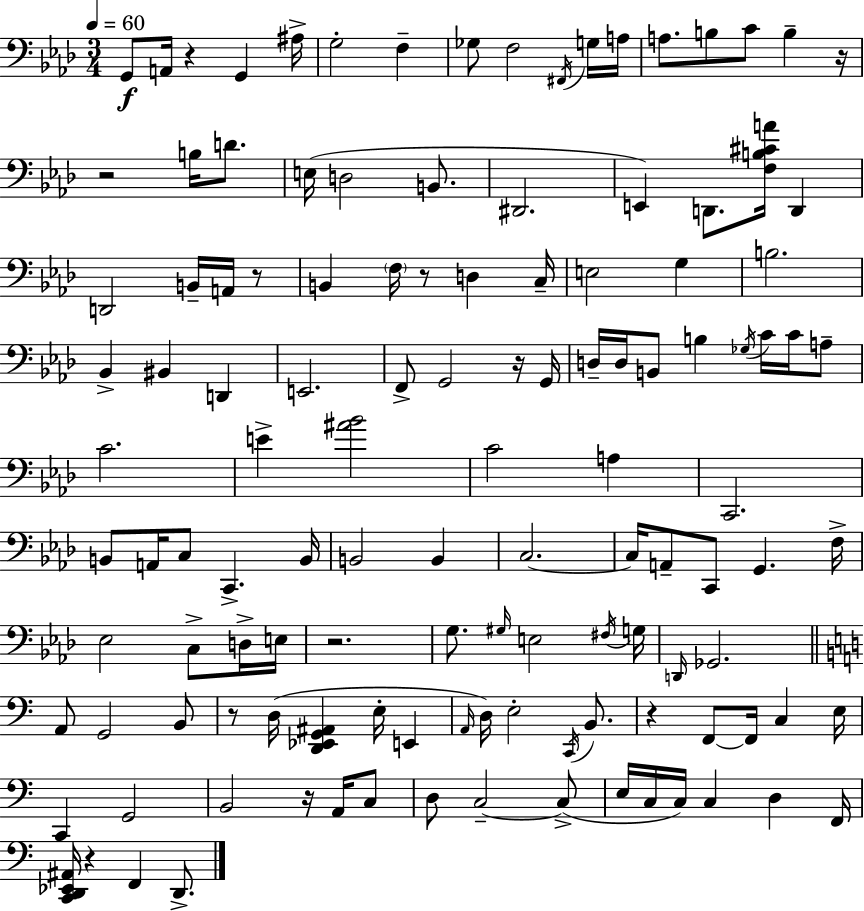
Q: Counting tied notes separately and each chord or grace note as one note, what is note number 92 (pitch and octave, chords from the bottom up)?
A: B2